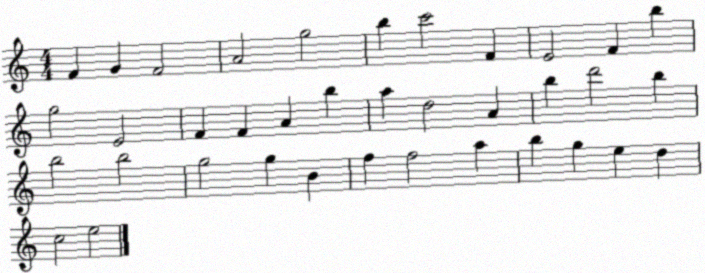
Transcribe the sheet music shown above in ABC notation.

X:1
T:
M:4/4
L:1/8
K:C
F2 G2 F4 | A4 g4 | b2 c'4 F2 | E4 F2 b2 |
g4 E4 | F2 F2 A2 b2 | a2 d4 A2 | b2 d'4 b2 |
b4 b4 | g4 g2 B2 | f2 f4 a2 | b2 g2 e2 d2 |
c4 e4 |]